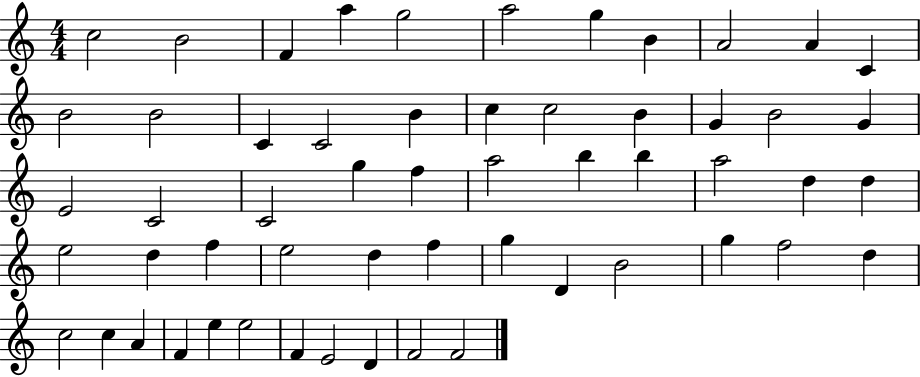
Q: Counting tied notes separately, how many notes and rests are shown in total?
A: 56